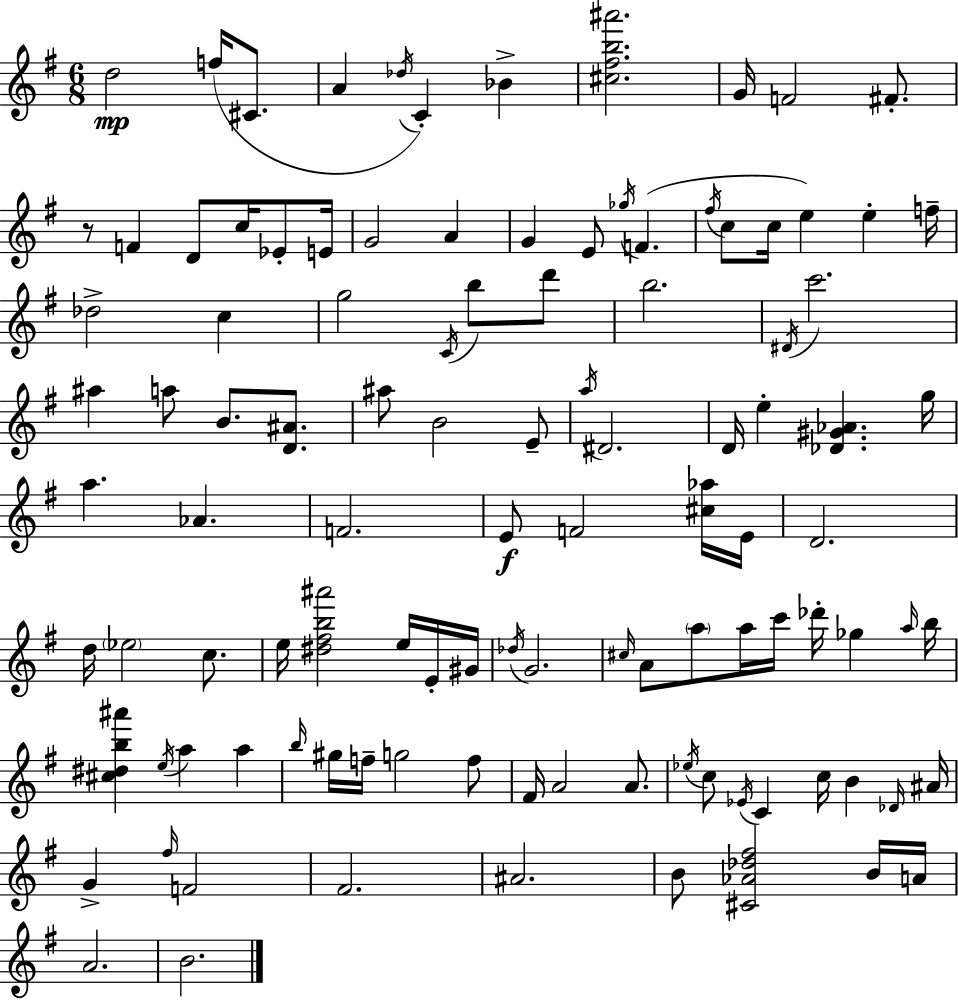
X:1
T:
M:6/8
L:1/8
K:Em
!mp!d4 (=f/2 ^C3/2 | A2 {/_d/2} .C2) !accent!_B2 | [^cfb^a']6 | G/2 =F4 .^F3/2 |
z =F2 D c/2 ._E =E/2 | G4 A2 | G2 E {/_g/2} (=F3 | {/f/2} c c/2 e2) .e2 !tenuto!=f/2 |
!accent!_d4 c2 | g4 {/C/2} b d' | b6 | {/^D/2} c'6 |
^a2 =a B3/2 [D^A]3/2 | ^a B4 !tenuto!E | {/a/2} ^D6 | D/2 .e2 [_D^G_A]3 =g/2 |
a3 _A3 | =F6 | !f!E =F4 [^c_a]/2 E/2 | D6 |
d/2 _e4 c3/2 | e/2 [^dfb^a']4 e/2 .E/2 ^G/2 | {/_d/2} G6 | {^c/2} A a a/2 =c'/2 ._d'/2 _g2 {a/2} b/2 |
[^c^db^a']2 {/e/2} =a2 =a2 | {b/2} ^g/2 !tenuto!=f/2 =g4 =f | F/2 A4 A3/2 | {/_e/2} c {/_E/2} C2 c/2 B2 {_D/2} ^A/2 |
!accent!G2 {f/2} =F4 | F6 | ^A6 | B [^C_A_df]4 B/2 =A/2 |
A6 | B6 |]